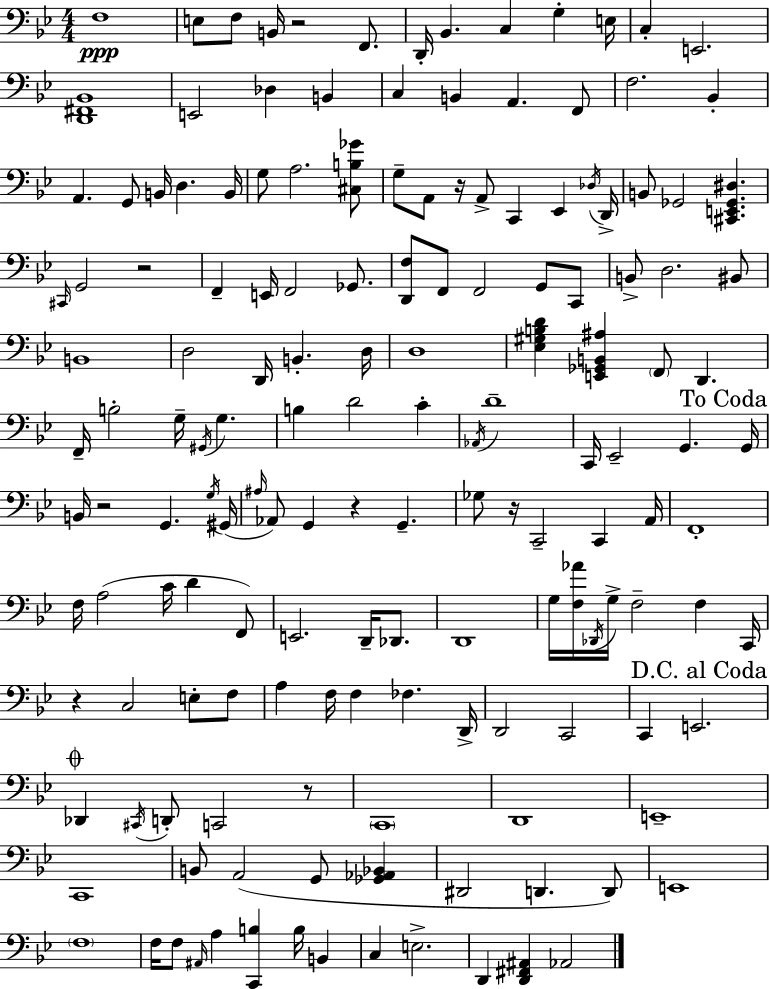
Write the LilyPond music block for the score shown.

{
  \clef bass
  \numericTimeSignature
  \time 4/4
  \key bes \major
  f1\ppp | e8 f8 b,16 r2 f,8. | d,16-. bes,4. c4 g4-. e16 | c4-. e,2. | \break <d, fis, bes,>1 | e,2 des4 b,4 | c4 b,4 a,4. f,8 | f2. bes,4-. | \break a,4. g,8 b,16 d4. b,16 | g8 a2. <cis b ges'>8 | g8-- a,8 r16 a,8-> c,4 ees,4 \acciaccatura { des16 } d,16-> | b,8 ges,2 <cis, e, ges, dis>4. | \break \grace { cis,16 } g,2 r2 | f,4-- e,16 f,2 ges,8. | <d, f>8 f,8 f,2 g,8 c,8 | b,8-> d2. bis,8 | \break b,1 | d2 d,16 b,4.-. d16 | d1 | <ees gis b d'>4 <e, ges, b, ais>4 \parenthesize f,8 d,4. | \break f,16-- b2-. g16-- \acciaccatura { gis,16 } g4. | b4 d'2 c'4-. | \acciaccatura { aes,16 } d'1-- | c,16 ees,2-- g,4. g,16 | \break \once \override Score.RehearsalMark.break-visibility = #begin-of-line-invisible \once \override Score.RehearsalMark.self-alignment-X = #RIGHT \mark "To Coda" b,16 r2 g,4. \acciaccatura { g16 }( gis,16 | \grace { ais16 } aes,8) g,4 r4 g,4.-- | ges8 r16 c,2-- c,4 a,16 | f,1-. | \break f16 a2( c'16 d'4 f,8) | e,2. d,16-- des,8. | d,1 | g16 <f aes'>16 \acciaccatura { des,16 } g16-> f2-- f4 c,16 | \break r4 c2 e8-. f8 | a4 f16 f4 fes4. d,16-> | d,2 c,2 | c,4 e,2. | \break \once \override Score.RehearsalMark.break-visibility = #begin-of-line-invisible \once \override Score.RehearsalMark.self-alignment-X = #RIGHT \mark "D.C. al Coda" <>^\markup { \musicglyph "scripts.coda" } des,4 \acciaccatura { cis,16 } d,8-. c,2 r8 | \parenthesize c,1 | d,1 | e,1-- | \break c,1 | b,8 a,2( g,8 <ges, aes, bes,>4 | dis,2 d,4. d,8) | e,1 | \break \parenthesize f1 | f16 f8 \grace { ais,16 } a4 <c, b>4 b16 b,4 | c4 e2.-> | d,4 <d, fis, ais,>4 aes,2 | \break \bar "|."
}